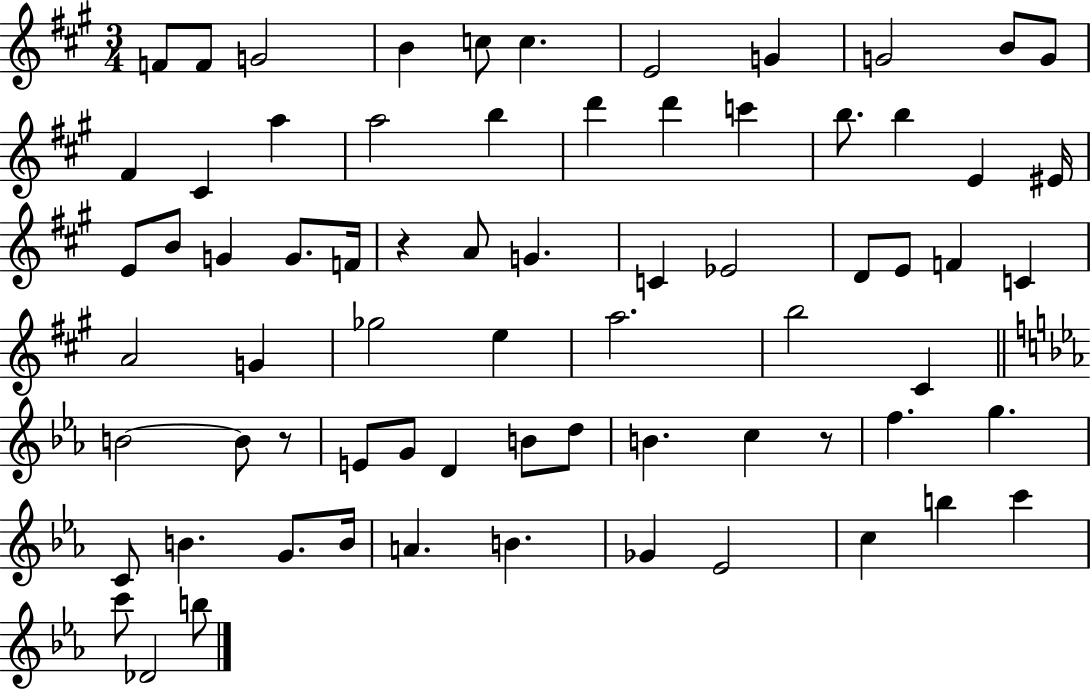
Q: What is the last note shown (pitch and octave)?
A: B5